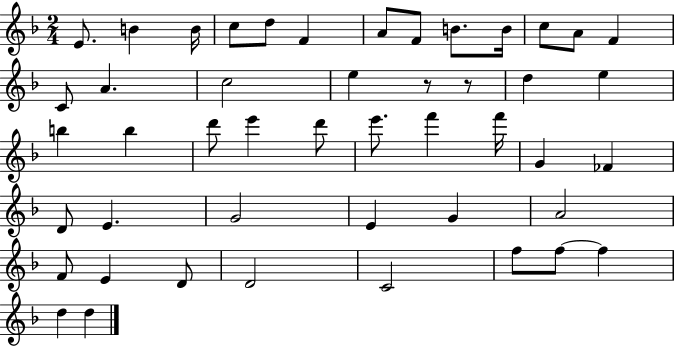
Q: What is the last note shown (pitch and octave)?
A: D5